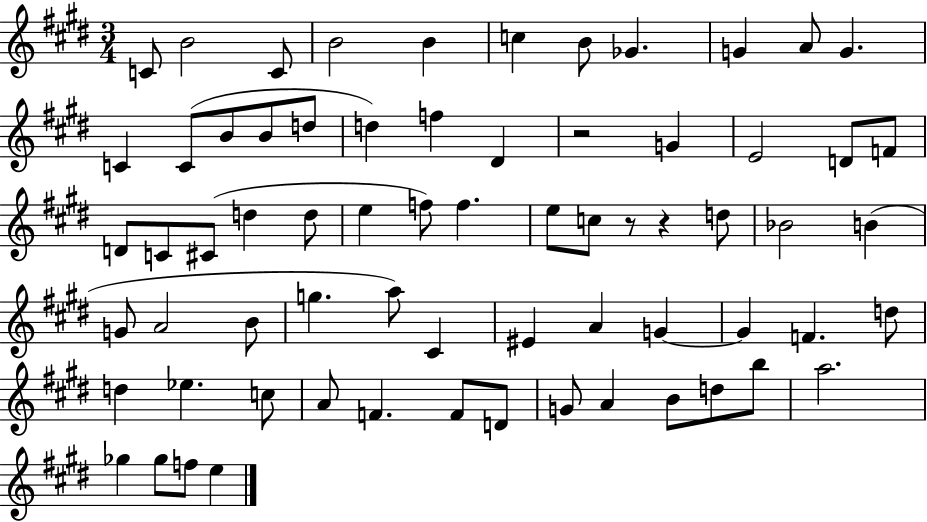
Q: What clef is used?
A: treble